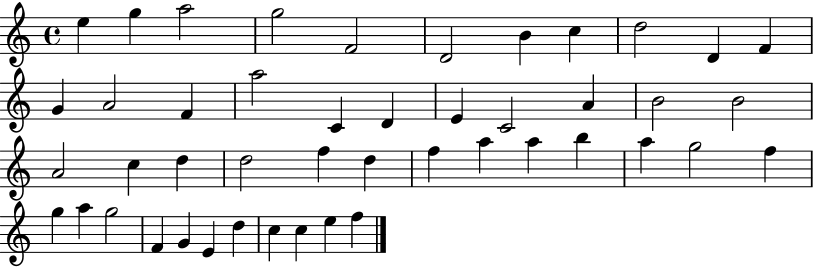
X:1
T:
M:C
L:1/8
K:C
e2 g2 a4 | g4 F4 | D4 B2 c2 | d4 D2 F2 |
G2 A4 F2 | a4 C2 D2 | E2 C4 A2 | B4 B4 |
A4 c2 d2 | d4 f2 d2 | f2 a2 a2 b2 | a2 g4 f2 |
g2 a2 g4 | F2 G2 E2 d2 | c2 c2 e2 f2 |]